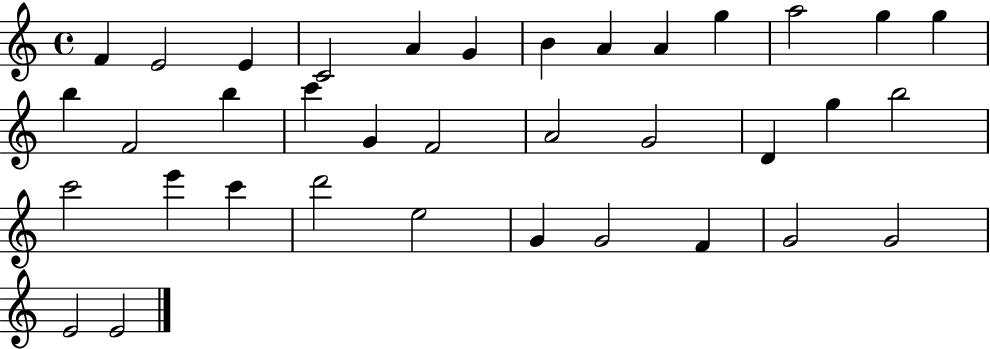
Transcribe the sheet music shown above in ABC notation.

X:1
T:
M:C
L:1/8
K:C
F2 E4 E2 | C4 A2 G2 | B2 A2 A2 g2 | a4 g2 g2 |
b2 F4 b2 | c'2 G2 F4 | A4 G4 | D2 g2 b4 |
c'4 e'2 c'2 | d'4 e4 | G2 G4 F2 | G4 G4 |
E4 E4 |]